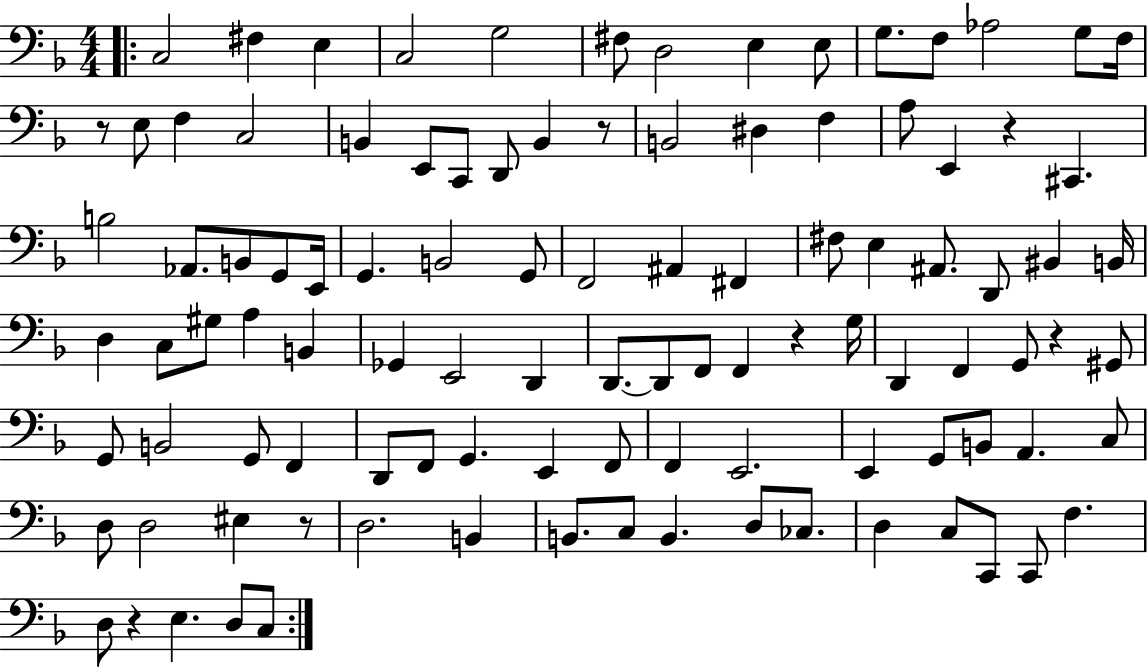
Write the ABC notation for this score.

X:1
T:
M:4/4
L:1/8
K:F clef=bass
|: C,4 ^F,2 E,2 | C,4 G,4 | ^F, D,4 E,2 E, | G,3/2 F, _A,4 G, F,/2 |
z E, F,2 C,4 | =B,,2 E,, C,, D,, =B,,2 z | =B,,4 ^D,2 F,2 | A, E,,2 z2 ^C,,3 |
=B,4 _A,,3/2 =B,, G,, E,,/2 | G,,3 =B,,4 G,, | F,,4 ^A,,2 ^F,,2 | ^F, E,2 ^A,,3/2 D,, ^B,,2 =B,,/2 |
D,2 C, ^G, A,2 =B,,2 | _G,,2 E,,4 D,,2 | D,,3/2- D,, F,, F,,2 z2 G,/2 | D,,2 F,,2 G,, z2 ^G,, |
G,, =B,,4 G,, F,,2 | D,, F,, G,,3 E,,2 F,, | F,,2 E,,6 | E,,2 G,, =B,, A,,3 C, |
D, D,4 ^E,2 z | D,6 =B,,2 | =B,,3/2 C, =B,,3 D, _C,3/2 | D,2 C, C,, C,, F,3 |
D, z2 E,3 D, C, :|